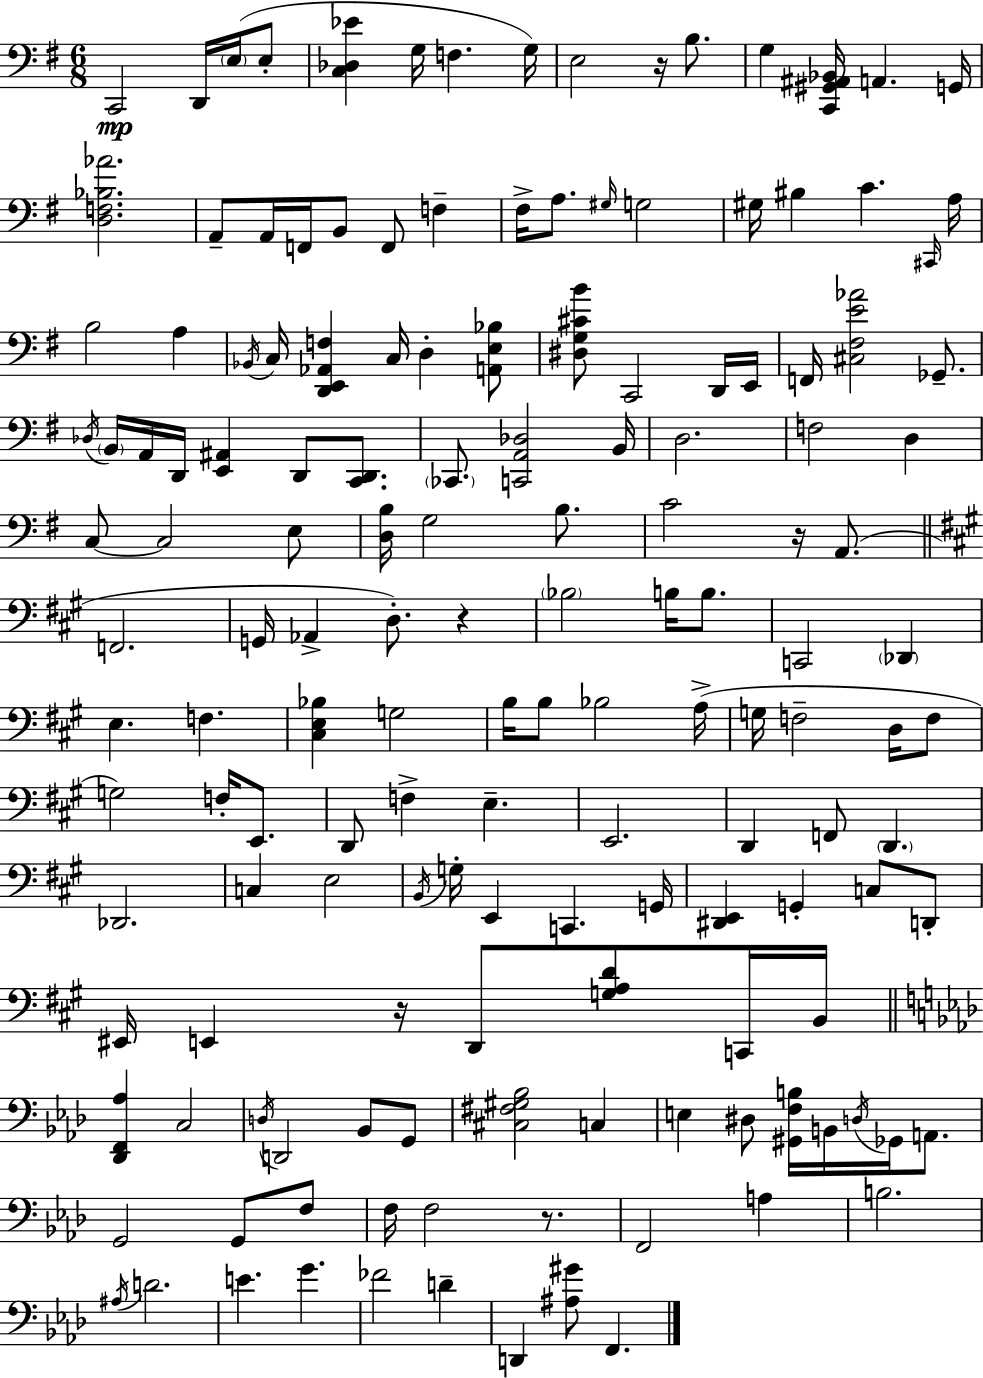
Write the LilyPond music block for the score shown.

{
  \clef bass
  \numericTimeSignature
  \time 6/8
  \key g \major
  c,2\mp d,16 \parenthesize e16( e8-. | <c des ees'>4 g16 f4. g16) | e2 r16 b8. | g4 <c, gis, ais, bes,>16 a,4. g,16 | \break <d f bes aes'>2. | a,8-- a,16 f,16 b,8 f,8 f4-- | fis16-> a8. \grace { gis16 } g2 | gis16 bis4 c'4. \grace { cis,16 } a16 | \break b2 a4 | \acciaccatura { bes,16 } c16 <d, e, aes, f>4 c16 d4-. <a, e bes>8 | <dis g cis' b'>8 c,2 d,16 e,16 | f,16 <cis fis e' aes'>2 ges,8.-- | \break \acciaccatura { des16 } \parenthesize b,16 a,16 d,16 <e, ais,>4 d,8 <c, d,>8. | \parenthesize ces,8. <c, a, des>2 b,16 | d2. | f2 d4 | \break c8~ c2 e8 | <d b>16 g2 b8. | c'2 r16 a,8.( | \bar "||" \break \key a \major f,2. | g,16 aes,4-> d8.-.) r4 | \parenthesize bes2 b16 b8. | c,2 \parenthesize des,4 | \break e4. f4. | <cis e bes>4 g2 | b16 b8 bes2 a16->( | g16 f2-- d16 f8 | \break g2) f16-. e,8. | d,8 f4-> e4.-- | e,2. | d,4 f,8 \parenthesize d,4. | \break des,2. | c4 e2 | \acciaccatura { b,16 } g16-. e,4 c,4. g,16 | <dis, e,>4 g,4-. c8 d,8-. | \break eis,16 e,4 r16 d,8 <g a d'>8 c,16 b,16 | \bar "||" \break \key aes \major <des, f, aes>4 c2 | \acciaccatura { d16 } d,2 bes,8 g,8 | <cis fis gis bes>2 c4 | e4 dis8 <gis, f b>16 b,16 \acciaccatura { d16 } ges,16 a,8. | \break g,2 g,8 f8 | f16 f2 r8. | f,2 a4 | b2. | \break \acciaccatura { ais16 } d'2. | e'4. g'4. | fes'2 d'4-- | d,4 <ais gis'>8 f,4. | \break \bar "|."
}